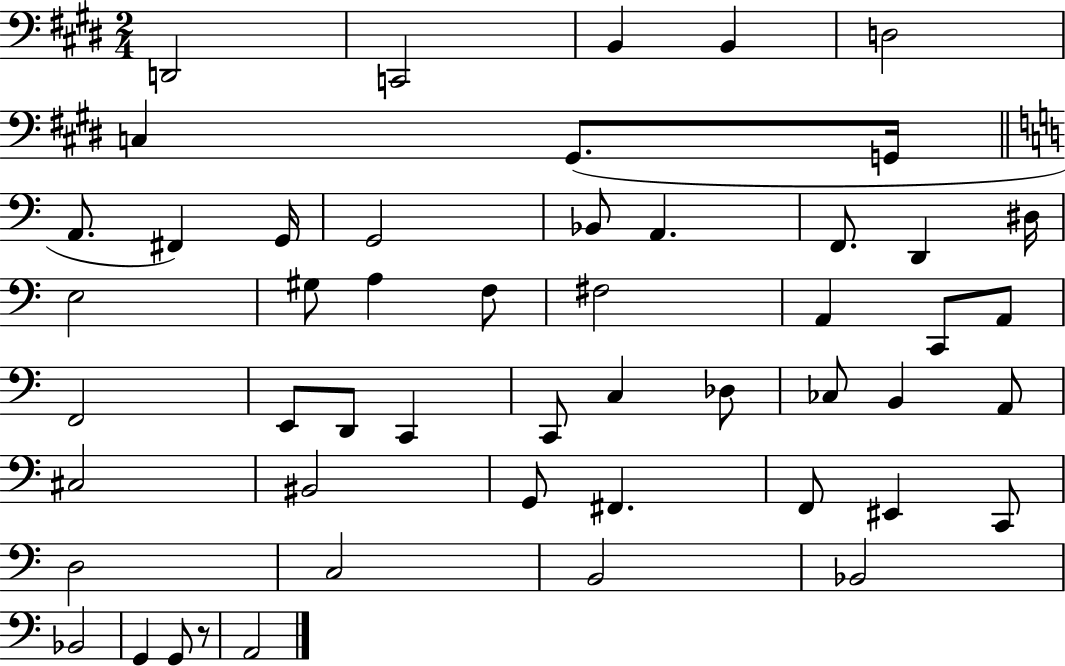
{
  \clef bass
  \numericTimeSignature
  \time 2/4
  \key e \major
  d,2 | c,2 | b,4 b,4 | d2 | \break c4 gis,8.( g,16 | \bar "||" \break \key c \major a,8. fis,4) g,16 | g,2 | bes,8 a,4. | f,8. d,4 dis16 | \break e2 | gis8 a4 f8 | fis2 | a,4 c,8 a,8 | \break f,2 | e,8 d,8 c,4 | c,8 c4 des8 | ces8 b,4 a,8 | \break cis2 | bis,2 | g,8 fis,4. | f,8 eis,4 c,8 | \break d2 | c2 | b,2 | bes,2 | \break bes,2 | g,4 g,8 r8 | a,2 | \bar "|."
}